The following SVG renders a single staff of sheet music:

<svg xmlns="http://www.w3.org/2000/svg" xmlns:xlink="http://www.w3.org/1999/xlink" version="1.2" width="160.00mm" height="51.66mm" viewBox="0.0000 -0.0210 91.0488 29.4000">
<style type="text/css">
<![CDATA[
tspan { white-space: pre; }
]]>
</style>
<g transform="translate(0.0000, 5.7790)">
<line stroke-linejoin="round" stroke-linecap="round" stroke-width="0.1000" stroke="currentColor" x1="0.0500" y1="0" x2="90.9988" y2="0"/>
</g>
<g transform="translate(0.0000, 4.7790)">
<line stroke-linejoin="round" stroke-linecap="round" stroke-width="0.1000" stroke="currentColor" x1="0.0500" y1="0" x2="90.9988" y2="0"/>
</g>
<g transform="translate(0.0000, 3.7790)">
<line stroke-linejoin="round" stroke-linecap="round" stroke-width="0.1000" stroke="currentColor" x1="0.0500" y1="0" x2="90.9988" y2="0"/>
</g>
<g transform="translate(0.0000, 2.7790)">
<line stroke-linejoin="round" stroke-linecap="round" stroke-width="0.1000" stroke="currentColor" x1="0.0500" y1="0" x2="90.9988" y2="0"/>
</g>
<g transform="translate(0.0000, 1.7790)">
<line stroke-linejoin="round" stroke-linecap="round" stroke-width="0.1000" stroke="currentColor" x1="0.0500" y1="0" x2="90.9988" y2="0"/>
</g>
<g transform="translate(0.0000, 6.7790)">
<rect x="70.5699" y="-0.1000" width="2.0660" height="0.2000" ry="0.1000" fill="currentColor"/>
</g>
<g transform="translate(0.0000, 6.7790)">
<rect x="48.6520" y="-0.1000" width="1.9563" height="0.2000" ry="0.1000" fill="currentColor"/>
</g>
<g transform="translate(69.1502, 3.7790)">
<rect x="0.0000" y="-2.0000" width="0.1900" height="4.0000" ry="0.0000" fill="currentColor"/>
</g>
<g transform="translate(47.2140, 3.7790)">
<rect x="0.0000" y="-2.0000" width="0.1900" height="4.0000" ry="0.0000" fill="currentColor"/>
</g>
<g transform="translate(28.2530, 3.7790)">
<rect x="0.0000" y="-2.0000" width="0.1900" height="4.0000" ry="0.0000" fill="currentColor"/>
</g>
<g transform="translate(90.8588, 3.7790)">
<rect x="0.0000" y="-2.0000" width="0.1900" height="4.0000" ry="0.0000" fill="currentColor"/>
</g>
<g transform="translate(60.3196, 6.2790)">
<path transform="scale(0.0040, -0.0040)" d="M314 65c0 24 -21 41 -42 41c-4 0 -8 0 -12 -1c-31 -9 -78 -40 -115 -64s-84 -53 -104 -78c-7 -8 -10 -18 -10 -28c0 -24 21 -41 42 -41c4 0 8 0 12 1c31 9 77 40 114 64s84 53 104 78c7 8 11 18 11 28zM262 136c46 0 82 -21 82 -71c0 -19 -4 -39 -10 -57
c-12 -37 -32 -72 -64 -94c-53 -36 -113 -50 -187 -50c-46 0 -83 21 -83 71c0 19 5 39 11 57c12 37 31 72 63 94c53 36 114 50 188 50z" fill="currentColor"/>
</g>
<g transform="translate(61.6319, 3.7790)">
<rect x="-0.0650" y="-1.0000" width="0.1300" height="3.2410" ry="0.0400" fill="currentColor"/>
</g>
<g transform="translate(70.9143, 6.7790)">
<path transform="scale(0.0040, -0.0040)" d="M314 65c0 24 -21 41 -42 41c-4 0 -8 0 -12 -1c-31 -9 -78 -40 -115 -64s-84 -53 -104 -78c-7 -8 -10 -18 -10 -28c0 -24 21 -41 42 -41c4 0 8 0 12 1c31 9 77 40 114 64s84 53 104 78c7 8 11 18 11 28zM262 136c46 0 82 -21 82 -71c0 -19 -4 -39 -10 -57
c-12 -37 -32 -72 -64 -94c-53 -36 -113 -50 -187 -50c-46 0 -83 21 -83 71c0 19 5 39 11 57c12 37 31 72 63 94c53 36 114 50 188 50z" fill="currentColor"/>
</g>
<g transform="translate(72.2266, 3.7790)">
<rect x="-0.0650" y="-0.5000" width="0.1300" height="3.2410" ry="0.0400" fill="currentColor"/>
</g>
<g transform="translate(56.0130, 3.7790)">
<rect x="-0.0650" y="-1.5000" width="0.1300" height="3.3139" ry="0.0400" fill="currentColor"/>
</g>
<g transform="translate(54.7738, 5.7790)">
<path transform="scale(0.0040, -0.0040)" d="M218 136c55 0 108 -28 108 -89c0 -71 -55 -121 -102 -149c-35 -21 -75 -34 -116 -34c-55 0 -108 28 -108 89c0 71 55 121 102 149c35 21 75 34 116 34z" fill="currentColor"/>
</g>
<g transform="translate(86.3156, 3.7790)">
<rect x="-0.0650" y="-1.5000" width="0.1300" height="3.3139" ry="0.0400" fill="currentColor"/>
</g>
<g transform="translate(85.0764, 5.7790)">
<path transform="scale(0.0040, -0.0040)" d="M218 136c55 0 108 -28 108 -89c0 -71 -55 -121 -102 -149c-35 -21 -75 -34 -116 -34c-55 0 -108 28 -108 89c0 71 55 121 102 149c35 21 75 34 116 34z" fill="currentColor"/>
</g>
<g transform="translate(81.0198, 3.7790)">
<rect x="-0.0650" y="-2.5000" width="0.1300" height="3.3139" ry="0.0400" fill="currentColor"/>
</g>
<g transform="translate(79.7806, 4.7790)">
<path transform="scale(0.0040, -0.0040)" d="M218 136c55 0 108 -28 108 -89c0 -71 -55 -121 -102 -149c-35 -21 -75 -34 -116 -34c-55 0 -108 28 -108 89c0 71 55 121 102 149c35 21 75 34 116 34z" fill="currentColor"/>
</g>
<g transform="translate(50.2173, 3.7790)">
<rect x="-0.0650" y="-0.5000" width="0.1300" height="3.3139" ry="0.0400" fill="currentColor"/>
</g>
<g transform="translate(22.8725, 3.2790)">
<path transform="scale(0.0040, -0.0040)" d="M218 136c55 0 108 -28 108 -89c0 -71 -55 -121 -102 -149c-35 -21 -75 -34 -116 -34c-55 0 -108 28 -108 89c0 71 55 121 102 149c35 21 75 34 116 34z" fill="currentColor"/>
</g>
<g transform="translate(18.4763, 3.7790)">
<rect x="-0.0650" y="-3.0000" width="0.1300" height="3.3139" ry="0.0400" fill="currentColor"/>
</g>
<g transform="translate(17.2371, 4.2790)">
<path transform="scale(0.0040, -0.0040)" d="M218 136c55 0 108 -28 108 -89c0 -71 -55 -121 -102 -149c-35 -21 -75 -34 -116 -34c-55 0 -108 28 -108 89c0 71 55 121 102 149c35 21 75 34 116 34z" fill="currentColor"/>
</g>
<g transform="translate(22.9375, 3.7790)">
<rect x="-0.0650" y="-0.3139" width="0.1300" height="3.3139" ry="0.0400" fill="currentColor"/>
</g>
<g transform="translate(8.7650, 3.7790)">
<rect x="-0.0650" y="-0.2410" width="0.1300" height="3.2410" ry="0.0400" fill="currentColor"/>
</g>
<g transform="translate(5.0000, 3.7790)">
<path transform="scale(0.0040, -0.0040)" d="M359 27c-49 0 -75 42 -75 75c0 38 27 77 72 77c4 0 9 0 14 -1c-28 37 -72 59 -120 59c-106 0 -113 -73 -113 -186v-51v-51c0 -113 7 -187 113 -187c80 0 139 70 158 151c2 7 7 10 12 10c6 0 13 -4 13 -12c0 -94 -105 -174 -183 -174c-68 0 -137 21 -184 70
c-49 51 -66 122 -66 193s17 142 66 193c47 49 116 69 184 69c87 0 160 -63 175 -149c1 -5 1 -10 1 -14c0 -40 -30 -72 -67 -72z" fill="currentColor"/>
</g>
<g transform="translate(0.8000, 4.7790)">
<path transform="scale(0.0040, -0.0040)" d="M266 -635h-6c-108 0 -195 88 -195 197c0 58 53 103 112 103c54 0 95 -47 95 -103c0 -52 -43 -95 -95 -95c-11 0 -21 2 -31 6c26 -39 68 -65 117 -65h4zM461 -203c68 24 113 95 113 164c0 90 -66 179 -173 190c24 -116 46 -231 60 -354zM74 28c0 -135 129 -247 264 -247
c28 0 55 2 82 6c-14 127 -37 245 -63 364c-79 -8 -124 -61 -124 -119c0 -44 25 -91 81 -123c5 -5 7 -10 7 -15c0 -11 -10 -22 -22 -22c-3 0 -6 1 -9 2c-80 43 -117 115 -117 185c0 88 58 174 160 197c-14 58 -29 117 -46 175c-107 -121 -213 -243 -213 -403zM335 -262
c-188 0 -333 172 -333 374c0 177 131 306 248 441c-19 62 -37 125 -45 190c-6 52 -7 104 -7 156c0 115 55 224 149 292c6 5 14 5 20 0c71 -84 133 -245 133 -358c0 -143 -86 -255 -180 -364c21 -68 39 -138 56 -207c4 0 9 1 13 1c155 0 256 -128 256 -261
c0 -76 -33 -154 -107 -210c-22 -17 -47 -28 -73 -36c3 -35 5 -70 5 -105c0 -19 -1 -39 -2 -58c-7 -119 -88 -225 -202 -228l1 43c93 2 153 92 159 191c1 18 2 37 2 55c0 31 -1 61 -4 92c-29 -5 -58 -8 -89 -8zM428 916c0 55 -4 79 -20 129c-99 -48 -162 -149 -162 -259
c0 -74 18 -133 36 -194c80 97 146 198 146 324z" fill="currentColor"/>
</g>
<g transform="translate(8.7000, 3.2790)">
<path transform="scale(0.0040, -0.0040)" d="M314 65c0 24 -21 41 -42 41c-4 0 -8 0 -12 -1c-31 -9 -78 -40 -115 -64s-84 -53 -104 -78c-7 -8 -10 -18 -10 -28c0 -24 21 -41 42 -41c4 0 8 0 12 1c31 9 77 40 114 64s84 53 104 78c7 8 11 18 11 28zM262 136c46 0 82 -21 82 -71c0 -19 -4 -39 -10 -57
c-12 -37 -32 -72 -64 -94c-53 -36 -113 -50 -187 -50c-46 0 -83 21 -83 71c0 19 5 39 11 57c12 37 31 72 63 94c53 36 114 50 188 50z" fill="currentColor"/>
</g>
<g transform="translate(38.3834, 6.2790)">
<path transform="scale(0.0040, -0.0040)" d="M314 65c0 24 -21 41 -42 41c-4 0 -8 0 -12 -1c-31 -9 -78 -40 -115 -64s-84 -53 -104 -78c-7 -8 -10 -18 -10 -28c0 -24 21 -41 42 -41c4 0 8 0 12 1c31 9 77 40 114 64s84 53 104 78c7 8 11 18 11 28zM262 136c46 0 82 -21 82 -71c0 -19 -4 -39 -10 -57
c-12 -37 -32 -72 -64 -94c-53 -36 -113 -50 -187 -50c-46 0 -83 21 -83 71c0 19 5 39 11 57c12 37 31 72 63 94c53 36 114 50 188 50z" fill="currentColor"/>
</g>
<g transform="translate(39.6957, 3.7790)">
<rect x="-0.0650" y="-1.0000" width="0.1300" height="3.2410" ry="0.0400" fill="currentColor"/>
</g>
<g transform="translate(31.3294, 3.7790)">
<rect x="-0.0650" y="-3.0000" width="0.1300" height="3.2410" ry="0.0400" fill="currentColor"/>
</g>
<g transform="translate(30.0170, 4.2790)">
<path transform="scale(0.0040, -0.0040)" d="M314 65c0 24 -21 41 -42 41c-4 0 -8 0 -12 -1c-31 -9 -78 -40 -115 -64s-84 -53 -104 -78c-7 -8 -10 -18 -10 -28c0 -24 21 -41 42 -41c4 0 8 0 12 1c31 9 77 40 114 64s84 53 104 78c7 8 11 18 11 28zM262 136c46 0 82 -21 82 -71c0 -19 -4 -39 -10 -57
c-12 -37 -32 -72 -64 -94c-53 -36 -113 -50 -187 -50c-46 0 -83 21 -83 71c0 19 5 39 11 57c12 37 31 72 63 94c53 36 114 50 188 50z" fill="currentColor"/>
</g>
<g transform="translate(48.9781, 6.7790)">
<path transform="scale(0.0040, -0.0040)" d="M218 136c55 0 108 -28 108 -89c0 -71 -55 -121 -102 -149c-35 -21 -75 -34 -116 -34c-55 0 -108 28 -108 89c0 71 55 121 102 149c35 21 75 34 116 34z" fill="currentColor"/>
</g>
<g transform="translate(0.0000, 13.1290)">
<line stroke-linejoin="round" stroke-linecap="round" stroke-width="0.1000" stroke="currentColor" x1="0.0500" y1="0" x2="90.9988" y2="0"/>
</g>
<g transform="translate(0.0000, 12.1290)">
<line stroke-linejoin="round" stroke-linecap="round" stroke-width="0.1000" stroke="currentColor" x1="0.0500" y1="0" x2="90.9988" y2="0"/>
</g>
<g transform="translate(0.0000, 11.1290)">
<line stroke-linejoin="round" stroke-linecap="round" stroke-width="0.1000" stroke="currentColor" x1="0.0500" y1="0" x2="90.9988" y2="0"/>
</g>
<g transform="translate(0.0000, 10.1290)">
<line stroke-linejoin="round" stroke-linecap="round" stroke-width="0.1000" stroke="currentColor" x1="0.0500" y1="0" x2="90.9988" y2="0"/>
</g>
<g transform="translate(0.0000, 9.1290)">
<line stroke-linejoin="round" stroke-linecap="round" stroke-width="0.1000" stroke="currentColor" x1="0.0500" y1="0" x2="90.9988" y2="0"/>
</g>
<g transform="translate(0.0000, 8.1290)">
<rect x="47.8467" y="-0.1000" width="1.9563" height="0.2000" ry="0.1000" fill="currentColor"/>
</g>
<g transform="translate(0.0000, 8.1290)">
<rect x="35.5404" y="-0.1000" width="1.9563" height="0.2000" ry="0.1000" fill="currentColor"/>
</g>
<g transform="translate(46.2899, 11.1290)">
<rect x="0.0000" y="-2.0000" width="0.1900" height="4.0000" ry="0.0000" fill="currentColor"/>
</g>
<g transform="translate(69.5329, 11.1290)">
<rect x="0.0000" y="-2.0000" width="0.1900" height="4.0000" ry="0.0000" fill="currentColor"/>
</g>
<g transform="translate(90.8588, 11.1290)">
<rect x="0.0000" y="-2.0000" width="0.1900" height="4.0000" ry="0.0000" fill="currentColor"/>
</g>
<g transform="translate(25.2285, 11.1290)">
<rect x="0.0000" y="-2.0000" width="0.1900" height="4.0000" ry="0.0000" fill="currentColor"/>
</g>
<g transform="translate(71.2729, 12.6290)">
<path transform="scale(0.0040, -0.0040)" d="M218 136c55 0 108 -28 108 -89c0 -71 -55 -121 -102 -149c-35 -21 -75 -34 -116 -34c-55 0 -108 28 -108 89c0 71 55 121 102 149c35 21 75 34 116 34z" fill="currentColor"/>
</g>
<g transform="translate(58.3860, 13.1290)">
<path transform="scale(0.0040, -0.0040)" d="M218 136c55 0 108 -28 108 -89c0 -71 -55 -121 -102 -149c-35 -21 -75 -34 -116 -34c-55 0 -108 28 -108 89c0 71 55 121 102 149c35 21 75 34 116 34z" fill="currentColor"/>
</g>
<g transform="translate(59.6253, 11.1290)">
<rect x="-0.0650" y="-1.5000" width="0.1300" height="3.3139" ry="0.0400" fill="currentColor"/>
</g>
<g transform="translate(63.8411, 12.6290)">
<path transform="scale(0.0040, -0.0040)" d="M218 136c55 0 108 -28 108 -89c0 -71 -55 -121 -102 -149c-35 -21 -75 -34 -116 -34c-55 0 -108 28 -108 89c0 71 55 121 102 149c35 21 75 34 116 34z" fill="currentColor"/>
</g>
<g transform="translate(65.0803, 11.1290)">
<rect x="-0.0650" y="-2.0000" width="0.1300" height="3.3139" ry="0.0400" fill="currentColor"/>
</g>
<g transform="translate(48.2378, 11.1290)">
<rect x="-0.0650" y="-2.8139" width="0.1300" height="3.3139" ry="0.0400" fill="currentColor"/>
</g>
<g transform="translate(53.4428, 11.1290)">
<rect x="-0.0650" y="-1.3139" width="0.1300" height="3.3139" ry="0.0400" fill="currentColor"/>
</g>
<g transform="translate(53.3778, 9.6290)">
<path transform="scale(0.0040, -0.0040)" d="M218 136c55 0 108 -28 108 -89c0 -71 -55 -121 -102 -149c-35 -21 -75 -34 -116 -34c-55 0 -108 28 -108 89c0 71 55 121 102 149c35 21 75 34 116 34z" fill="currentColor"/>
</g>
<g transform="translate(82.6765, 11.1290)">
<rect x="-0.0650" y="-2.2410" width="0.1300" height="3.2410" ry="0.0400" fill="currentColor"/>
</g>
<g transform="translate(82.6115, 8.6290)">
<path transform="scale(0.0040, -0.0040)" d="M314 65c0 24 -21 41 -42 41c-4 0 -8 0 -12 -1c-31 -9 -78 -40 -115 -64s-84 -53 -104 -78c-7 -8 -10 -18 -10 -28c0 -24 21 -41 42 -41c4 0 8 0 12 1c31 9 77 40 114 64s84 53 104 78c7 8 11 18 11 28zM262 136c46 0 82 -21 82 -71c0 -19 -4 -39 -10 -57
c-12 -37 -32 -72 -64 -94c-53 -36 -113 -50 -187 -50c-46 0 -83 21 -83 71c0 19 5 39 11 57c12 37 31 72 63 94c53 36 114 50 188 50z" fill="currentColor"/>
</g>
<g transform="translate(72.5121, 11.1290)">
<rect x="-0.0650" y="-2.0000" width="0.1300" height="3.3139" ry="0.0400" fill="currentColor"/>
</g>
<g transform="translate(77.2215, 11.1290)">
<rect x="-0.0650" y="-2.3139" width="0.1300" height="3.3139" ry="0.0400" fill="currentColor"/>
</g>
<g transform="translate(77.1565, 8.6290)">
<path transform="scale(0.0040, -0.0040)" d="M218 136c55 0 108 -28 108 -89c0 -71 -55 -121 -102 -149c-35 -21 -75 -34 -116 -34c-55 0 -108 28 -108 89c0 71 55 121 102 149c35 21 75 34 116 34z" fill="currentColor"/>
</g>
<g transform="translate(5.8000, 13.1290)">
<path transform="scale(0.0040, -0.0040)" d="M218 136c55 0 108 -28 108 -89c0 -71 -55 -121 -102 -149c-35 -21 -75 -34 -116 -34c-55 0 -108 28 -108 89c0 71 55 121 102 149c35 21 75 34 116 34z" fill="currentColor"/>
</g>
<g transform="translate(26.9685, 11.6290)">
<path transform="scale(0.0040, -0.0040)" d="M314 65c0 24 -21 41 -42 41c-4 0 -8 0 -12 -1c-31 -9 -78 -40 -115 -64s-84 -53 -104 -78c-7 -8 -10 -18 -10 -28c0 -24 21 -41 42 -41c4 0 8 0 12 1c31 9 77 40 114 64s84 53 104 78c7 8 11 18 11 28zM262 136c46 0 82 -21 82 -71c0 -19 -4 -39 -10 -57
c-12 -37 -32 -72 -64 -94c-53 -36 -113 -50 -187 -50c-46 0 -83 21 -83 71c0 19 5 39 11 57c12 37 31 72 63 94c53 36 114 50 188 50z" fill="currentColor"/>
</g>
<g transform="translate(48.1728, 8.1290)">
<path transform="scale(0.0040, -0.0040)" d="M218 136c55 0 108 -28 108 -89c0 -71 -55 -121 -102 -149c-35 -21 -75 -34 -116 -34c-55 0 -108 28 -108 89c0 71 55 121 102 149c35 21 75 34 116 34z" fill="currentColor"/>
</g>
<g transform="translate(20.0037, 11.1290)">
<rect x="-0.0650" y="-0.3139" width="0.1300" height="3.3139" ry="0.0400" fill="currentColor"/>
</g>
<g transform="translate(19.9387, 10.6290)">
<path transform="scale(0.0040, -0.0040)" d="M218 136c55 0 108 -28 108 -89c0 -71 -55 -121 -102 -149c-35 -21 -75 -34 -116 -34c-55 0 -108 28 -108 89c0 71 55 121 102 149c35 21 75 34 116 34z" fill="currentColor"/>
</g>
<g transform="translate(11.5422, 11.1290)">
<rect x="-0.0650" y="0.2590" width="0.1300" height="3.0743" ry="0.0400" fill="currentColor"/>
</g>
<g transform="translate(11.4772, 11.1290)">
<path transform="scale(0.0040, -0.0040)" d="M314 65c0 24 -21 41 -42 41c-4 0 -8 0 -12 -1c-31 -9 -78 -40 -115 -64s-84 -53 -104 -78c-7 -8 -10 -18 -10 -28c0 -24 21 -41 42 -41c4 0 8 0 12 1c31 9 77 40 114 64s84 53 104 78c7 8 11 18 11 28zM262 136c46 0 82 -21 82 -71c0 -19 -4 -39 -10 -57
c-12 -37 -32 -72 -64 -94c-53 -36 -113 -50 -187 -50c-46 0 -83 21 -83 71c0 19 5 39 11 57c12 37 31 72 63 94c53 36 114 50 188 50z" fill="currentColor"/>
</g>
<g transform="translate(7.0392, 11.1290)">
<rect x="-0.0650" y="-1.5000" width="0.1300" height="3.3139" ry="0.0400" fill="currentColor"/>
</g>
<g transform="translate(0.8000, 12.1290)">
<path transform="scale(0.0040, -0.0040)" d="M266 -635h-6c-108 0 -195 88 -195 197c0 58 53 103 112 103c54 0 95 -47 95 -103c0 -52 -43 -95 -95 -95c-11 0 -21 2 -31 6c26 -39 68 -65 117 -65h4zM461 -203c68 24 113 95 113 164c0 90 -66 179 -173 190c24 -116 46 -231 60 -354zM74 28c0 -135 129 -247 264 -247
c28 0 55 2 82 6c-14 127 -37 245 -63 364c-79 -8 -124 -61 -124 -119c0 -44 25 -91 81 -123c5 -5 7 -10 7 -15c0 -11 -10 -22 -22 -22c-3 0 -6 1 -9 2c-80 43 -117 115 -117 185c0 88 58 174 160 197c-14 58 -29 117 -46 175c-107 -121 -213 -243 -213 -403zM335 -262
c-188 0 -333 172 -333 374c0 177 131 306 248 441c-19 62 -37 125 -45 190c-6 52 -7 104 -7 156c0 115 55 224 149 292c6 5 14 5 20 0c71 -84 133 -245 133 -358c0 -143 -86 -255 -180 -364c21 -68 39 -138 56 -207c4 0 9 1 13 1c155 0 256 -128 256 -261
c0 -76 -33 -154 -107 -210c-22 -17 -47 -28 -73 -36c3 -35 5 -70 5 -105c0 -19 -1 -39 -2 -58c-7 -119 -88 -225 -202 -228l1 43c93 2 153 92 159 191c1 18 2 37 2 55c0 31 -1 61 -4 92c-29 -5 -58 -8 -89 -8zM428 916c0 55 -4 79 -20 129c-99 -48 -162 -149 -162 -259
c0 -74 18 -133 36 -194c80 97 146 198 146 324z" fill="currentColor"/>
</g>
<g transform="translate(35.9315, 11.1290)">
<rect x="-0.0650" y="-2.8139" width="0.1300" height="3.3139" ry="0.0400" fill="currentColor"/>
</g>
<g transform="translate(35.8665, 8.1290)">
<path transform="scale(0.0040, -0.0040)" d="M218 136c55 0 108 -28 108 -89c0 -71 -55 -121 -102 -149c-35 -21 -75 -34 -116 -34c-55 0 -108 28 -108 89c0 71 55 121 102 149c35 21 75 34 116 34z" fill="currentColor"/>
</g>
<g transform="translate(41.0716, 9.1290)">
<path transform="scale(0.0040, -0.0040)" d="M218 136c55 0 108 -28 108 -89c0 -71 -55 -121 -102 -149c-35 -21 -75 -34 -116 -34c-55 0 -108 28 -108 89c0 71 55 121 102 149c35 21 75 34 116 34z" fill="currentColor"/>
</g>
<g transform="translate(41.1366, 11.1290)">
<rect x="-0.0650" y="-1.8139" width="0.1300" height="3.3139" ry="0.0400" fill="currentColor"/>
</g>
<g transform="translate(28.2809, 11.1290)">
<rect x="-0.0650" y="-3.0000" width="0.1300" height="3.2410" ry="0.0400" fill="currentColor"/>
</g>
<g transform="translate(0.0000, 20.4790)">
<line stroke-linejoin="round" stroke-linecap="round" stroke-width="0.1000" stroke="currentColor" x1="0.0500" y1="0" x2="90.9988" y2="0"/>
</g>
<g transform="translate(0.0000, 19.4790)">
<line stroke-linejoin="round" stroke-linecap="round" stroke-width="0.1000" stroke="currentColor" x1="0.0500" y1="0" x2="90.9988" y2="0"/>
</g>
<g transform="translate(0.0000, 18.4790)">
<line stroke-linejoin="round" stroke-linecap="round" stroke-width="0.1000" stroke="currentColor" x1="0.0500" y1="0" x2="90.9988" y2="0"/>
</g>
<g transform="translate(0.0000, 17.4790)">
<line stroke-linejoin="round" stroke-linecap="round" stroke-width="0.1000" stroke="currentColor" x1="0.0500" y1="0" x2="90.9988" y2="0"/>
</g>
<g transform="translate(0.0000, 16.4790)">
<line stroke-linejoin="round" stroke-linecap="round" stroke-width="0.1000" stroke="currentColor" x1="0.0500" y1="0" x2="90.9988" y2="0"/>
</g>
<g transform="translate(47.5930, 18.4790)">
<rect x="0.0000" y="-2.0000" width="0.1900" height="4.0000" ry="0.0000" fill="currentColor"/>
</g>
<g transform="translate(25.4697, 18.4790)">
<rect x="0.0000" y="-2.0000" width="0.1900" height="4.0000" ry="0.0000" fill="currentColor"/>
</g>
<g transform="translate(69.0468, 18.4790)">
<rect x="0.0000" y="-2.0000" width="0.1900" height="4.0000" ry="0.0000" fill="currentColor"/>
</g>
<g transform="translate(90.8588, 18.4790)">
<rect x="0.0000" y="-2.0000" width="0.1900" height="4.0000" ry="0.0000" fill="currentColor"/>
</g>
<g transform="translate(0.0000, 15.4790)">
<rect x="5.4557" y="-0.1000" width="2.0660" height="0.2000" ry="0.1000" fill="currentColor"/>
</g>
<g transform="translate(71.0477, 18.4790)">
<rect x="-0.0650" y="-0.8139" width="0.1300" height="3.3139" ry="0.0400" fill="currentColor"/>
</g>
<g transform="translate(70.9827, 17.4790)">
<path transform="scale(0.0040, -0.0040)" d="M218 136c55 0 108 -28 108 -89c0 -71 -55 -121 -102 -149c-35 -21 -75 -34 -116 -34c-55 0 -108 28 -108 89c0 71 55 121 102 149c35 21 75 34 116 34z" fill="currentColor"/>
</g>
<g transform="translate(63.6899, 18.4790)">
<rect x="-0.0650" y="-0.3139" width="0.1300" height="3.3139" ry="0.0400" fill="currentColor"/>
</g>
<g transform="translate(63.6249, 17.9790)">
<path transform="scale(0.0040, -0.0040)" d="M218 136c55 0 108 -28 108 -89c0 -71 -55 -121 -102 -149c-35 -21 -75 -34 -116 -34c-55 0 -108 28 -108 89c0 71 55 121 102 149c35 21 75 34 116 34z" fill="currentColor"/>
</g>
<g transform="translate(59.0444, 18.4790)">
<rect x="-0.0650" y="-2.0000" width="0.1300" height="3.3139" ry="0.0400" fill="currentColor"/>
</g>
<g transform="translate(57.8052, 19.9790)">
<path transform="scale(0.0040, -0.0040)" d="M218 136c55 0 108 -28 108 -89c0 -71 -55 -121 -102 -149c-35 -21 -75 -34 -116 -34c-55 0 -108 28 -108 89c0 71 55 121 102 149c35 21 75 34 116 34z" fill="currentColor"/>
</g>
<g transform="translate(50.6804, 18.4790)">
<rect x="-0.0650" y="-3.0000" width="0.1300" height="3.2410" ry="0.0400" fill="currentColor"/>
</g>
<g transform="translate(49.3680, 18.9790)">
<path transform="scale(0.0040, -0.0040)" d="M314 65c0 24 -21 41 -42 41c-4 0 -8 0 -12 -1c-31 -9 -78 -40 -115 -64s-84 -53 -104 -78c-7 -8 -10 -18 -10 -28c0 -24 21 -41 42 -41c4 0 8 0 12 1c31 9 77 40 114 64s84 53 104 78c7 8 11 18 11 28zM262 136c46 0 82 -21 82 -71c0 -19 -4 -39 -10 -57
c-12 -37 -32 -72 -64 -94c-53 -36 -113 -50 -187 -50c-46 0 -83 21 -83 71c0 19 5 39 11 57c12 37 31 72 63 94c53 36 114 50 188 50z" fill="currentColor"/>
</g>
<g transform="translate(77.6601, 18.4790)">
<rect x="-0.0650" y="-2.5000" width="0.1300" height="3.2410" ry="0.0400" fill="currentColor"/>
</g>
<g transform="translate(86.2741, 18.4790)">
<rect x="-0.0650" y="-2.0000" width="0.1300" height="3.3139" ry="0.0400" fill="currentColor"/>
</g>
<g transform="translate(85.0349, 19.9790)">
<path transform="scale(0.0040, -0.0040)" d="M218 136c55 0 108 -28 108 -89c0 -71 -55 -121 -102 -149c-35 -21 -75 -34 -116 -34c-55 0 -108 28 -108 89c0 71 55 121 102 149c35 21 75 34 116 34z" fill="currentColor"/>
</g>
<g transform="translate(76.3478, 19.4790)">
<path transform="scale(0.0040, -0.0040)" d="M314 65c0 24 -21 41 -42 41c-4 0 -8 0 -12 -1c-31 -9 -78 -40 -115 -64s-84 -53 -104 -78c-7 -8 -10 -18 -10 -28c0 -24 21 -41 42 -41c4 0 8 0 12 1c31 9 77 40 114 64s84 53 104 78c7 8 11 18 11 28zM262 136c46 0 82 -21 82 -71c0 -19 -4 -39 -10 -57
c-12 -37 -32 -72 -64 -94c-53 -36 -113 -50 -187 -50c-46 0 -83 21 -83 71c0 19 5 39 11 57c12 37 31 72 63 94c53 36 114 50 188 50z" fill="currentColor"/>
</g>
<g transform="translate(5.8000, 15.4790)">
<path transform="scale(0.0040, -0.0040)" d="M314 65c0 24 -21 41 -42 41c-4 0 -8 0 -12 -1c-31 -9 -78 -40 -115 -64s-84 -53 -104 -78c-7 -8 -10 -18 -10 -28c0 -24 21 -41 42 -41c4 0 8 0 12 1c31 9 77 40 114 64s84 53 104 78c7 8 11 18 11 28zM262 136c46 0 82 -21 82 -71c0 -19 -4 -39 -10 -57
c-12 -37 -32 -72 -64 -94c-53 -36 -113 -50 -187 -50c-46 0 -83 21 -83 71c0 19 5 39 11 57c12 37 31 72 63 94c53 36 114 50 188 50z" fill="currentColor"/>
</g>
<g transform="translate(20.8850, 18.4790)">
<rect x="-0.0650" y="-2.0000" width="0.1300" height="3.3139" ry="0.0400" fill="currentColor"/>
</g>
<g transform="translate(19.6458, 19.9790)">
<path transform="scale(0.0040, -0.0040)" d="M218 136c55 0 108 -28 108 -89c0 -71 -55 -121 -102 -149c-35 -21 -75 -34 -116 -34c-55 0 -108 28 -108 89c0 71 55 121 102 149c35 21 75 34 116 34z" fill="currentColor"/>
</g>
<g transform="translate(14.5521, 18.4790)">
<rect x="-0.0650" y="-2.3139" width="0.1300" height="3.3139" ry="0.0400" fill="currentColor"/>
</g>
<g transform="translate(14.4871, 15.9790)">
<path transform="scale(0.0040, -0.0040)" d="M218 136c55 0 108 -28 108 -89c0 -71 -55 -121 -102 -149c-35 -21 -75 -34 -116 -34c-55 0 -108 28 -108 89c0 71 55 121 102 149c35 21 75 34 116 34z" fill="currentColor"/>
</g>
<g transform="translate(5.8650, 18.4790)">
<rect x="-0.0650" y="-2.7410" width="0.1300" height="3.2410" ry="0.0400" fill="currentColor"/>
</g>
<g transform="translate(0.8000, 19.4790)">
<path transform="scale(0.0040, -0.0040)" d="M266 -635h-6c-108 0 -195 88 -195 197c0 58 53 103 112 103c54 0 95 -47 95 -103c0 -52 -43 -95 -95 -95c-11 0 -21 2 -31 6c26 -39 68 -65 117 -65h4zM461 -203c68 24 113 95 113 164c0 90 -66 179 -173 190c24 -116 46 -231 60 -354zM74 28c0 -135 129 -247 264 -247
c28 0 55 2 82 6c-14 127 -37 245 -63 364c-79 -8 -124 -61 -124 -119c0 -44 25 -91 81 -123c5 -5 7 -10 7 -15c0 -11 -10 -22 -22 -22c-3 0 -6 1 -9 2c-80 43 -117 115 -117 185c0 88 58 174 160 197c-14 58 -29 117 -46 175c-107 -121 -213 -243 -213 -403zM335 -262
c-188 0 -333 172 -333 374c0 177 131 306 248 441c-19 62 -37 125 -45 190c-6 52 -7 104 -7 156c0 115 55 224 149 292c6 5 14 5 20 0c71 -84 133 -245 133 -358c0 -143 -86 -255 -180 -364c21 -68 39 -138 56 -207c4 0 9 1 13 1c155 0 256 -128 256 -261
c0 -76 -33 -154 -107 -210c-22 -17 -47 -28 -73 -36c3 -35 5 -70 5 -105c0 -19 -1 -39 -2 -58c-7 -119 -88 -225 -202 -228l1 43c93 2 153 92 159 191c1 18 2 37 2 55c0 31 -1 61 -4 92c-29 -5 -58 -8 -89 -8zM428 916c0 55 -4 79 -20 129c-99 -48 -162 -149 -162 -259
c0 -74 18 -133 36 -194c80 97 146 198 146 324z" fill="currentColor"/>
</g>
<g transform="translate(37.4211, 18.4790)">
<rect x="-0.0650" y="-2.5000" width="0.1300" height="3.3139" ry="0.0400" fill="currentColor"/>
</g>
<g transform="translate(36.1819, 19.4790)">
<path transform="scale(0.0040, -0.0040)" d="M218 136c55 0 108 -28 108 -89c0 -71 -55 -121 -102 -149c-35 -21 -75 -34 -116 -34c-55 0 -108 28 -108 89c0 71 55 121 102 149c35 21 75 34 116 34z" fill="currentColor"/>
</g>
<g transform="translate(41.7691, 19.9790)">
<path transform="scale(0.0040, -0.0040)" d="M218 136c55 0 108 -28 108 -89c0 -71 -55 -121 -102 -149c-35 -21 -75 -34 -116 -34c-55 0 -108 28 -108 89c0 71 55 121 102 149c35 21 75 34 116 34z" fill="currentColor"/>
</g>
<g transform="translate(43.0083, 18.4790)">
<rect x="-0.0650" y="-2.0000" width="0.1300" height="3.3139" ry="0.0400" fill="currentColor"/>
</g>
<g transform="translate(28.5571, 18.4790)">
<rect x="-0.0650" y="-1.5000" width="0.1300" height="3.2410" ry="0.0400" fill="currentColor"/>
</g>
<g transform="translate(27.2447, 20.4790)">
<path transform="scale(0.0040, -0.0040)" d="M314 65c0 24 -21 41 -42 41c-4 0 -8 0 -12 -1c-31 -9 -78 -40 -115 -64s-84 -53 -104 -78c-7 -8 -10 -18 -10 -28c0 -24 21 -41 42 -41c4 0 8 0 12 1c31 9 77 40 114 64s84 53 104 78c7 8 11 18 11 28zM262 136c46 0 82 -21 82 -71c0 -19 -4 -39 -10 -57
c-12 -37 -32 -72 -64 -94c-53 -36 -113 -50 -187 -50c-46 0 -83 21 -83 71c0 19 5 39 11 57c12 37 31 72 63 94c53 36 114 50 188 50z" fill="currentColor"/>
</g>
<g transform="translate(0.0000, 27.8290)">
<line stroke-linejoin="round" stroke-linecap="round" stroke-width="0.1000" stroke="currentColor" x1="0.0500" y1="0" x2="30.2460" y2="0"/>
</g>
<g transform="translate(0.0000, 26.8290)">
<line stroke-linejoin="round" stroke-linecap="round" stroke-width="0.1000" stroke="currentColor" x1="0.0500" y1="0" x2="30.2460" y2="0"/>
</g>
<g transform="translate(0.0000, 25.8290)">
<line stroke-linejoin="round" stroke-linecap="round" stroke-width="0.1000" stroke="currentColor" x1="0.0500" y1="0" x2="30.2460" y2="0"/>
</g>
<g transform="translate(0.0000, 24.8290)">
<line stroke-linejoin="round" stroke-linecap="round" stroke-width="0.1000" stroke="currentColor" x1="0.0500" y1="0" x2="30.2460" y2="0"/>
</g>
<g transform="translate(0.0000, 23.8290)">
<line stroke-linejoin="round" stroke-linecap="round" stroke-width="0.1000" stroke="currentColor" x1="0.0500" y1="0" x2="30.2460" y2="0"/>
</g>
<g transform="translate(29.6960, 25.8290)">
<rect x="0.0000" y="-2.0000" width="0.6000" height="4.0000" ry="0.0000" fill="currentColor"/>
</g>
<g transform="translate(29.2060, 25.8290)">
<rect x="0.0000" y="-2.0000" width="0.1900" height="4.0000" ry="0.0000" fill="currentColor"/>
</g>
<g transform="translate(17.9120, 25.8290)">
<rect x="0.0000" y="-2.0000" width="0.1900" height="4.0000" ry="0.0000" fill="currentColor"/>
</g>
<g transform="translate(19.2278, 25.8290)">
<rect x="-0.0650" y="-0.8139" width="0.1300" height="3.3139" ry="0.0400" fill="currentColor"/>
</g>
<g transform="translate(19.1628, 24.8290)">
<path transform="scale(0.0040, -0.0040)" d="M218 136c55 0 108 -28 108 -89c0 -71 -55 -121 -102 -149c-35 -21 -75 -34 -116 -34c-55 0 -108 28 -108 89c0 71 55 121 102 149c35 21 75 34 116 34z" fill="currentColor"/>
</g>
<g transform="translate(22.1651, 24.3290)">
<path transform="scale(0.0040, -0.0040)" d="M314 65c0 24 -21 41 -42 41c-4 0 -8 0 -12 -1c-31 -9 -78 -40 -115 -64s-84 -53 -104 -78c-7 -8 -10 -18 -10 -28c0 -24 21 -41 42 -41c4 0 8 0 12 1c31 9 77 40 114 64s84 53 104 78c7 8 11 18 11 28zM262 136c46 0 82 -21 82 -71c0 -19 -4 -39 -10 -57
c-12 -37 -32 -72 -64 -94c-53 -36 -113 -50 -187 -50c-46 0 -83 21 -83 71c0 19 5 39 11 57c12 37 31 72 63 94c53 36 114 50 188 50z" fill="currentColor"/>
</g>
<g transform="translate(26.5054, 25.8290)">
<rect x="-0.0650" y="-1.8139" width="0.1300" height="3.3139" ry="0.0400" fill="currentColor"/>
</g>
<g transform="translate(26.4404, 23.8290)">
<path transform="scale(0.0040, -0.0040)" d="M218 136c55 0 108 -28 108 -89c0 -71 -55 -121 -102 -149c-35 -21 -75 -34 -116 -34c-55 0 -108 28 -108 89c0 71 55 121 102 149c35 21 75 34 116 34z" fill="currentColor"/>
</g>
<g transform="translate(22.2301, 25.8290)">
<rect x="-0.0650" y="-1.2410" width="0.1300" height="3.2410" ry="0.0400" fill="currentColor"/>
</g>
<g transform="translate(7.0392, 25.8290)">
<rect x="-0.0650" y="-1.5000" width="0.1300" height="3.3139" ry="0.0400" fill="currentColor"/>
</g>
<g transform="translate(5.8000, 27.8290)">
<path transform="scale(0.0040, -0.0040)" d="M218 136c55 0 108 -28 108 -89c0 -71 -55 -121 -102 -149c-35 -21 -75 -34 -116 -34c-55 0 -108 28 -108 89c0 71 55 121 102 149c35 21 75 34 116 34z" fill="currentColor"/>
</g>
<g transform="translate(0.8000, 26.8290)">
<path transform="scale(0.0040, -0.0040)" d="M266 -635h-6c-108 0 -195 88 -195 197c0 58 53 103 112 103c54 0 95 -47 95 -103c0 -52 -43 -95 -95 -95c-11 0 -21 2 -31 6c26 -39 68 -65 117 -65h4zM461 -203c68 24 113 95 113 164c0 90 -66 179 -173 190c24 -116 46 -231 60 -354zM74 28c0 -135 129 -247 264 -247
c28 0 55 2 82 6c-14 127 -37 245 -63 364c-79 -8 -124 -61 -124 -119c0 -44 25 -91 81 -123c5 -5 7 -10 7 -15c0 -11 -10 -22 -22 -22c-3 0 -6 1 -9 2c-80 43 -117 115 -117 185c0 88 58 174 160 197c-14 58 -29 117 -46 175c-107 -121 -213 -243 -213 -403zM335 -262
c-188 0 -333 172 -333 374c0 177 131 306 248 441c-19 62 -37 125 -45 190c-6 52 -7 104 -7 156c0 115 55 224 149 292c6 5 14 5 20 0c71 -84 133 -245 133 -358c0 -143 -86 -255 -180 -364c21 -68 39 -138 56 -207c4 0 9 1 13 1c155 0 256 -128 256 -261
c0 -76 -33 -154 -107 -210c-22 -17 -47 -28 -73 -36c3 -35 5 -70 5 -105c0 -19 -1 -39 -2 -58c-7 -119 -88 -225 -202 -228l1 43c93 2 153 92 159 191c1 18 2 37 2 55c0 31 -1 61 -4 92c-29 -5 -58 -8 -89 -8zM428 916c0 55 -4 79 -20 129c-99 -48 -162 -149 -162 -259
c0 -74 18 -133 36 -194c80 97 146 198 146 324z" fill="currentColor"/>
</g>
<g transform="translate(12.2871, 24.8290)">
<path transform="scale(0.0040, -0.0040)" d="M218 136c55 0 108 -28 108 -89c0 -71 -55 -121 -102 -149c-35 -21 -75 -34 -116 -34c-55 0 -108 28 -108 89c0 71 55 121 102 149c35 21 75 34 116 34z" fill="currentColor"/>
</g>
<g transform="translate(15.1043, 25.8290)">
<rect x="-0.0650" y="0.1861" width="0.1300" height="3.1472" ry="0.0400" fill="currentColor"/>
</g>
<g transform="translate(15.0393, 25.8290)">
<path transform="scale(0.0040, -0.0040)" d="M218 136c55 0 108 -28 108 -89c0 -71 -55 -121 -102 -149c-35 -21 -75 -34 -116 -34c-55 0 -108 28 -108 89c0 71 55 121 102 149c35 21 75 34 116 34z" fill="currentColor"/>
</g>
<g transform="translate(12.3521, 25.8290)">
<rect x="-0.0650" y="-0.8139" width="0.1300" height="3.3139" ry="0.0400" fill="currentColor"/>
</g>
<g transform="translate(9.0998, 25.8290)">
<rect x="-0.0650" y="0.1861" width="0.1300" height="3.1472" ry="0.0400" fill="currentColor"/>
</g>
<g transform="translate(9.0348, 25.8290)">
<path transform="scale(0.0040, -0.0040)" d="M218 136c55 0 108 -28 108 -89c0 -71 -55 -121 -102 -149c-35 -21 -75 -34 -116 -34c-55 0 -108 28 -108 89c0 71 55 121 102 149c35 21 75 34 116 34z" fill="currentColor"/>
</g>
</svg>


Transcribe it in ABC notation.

X:1
T:
M:C
L:1/8
K:C
c4 A2 c2 | A4 D4 | C2 E2 D4 | C4 G2 E2 |
E2 B4 c2 | A4 a2 f2 | a2 e2 E2 F2 | F2 g2 g4 |
a4 g2 F2 | E4 G2 F2 | A4 F2 c2 | d2 G4 F2 |
E2 B2 d2 B2 | d2 e4 f2 |]